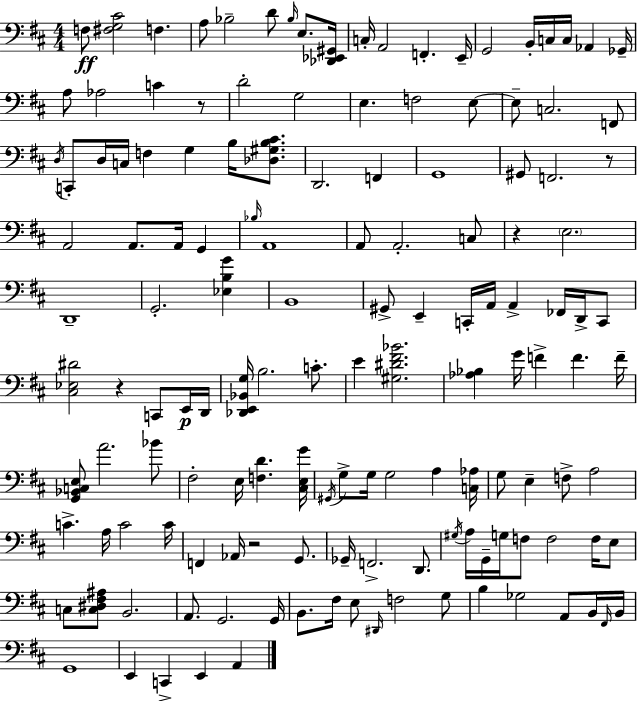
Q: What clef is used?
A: bass